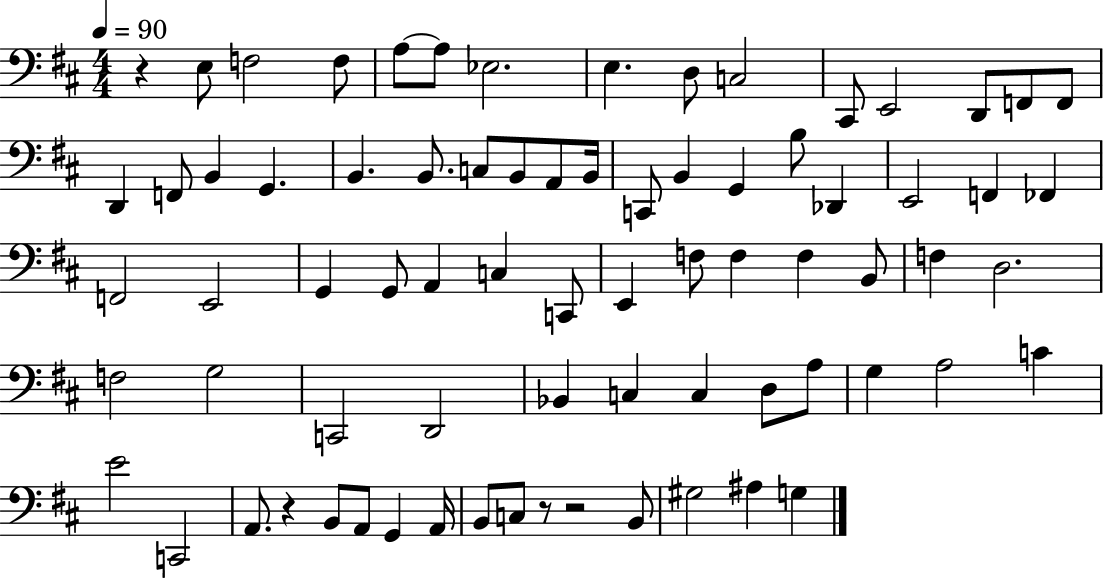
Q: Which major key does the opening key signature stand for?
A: D major